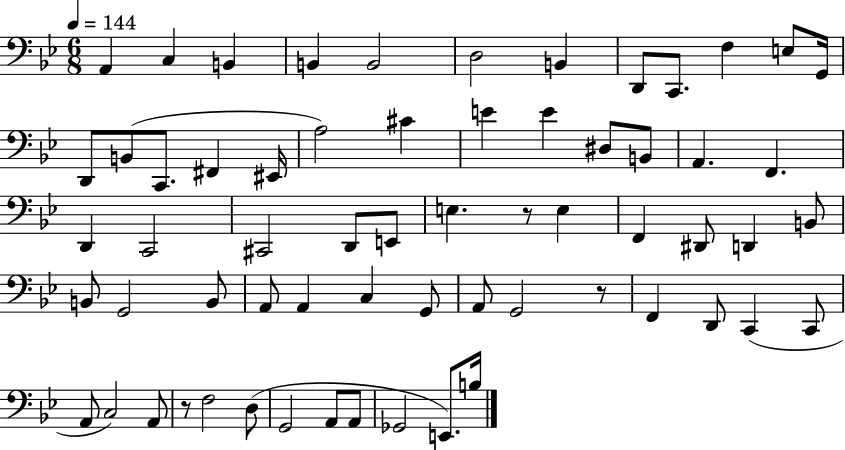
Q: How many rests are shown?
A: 3